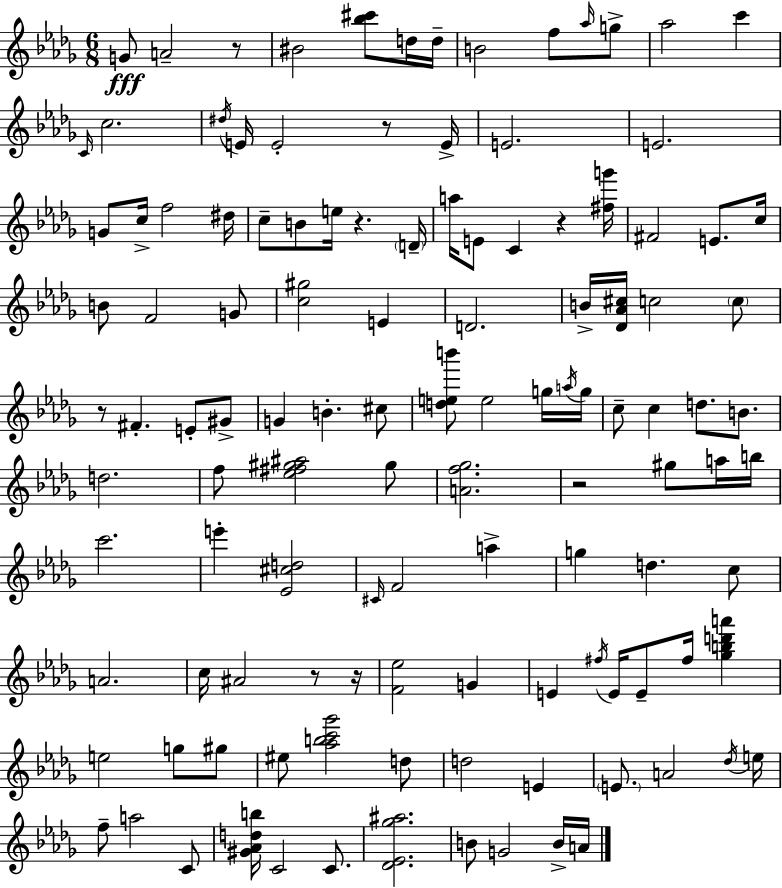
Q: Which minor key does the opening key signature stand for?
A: Bb minor